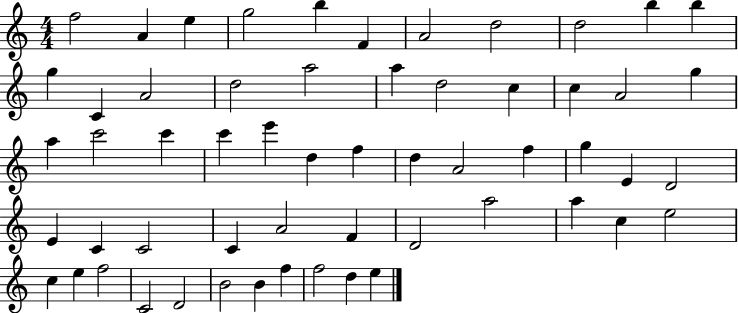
F5/h A4/q E5/q G5/h B5/q F4/q A4/h D5/h D5/h B5/q B5/q G5/q C4/q A4/h D5/h A5/h A5/q D5/h C5/q C5/q A4/h G5/q A5/q C6/h C6/q C6/q E6/q D5/q F5/q D5/q A4/h F5/q G5/q E4/q D4/h E4/q C4/q C4/h C4/q A4/h F4/q D4/h A5/h A5/q C5/q E5/h C5/q E5/q F5/h C4/h D4/h B4/h B4/q F5/q F5/h D5/q E5/q